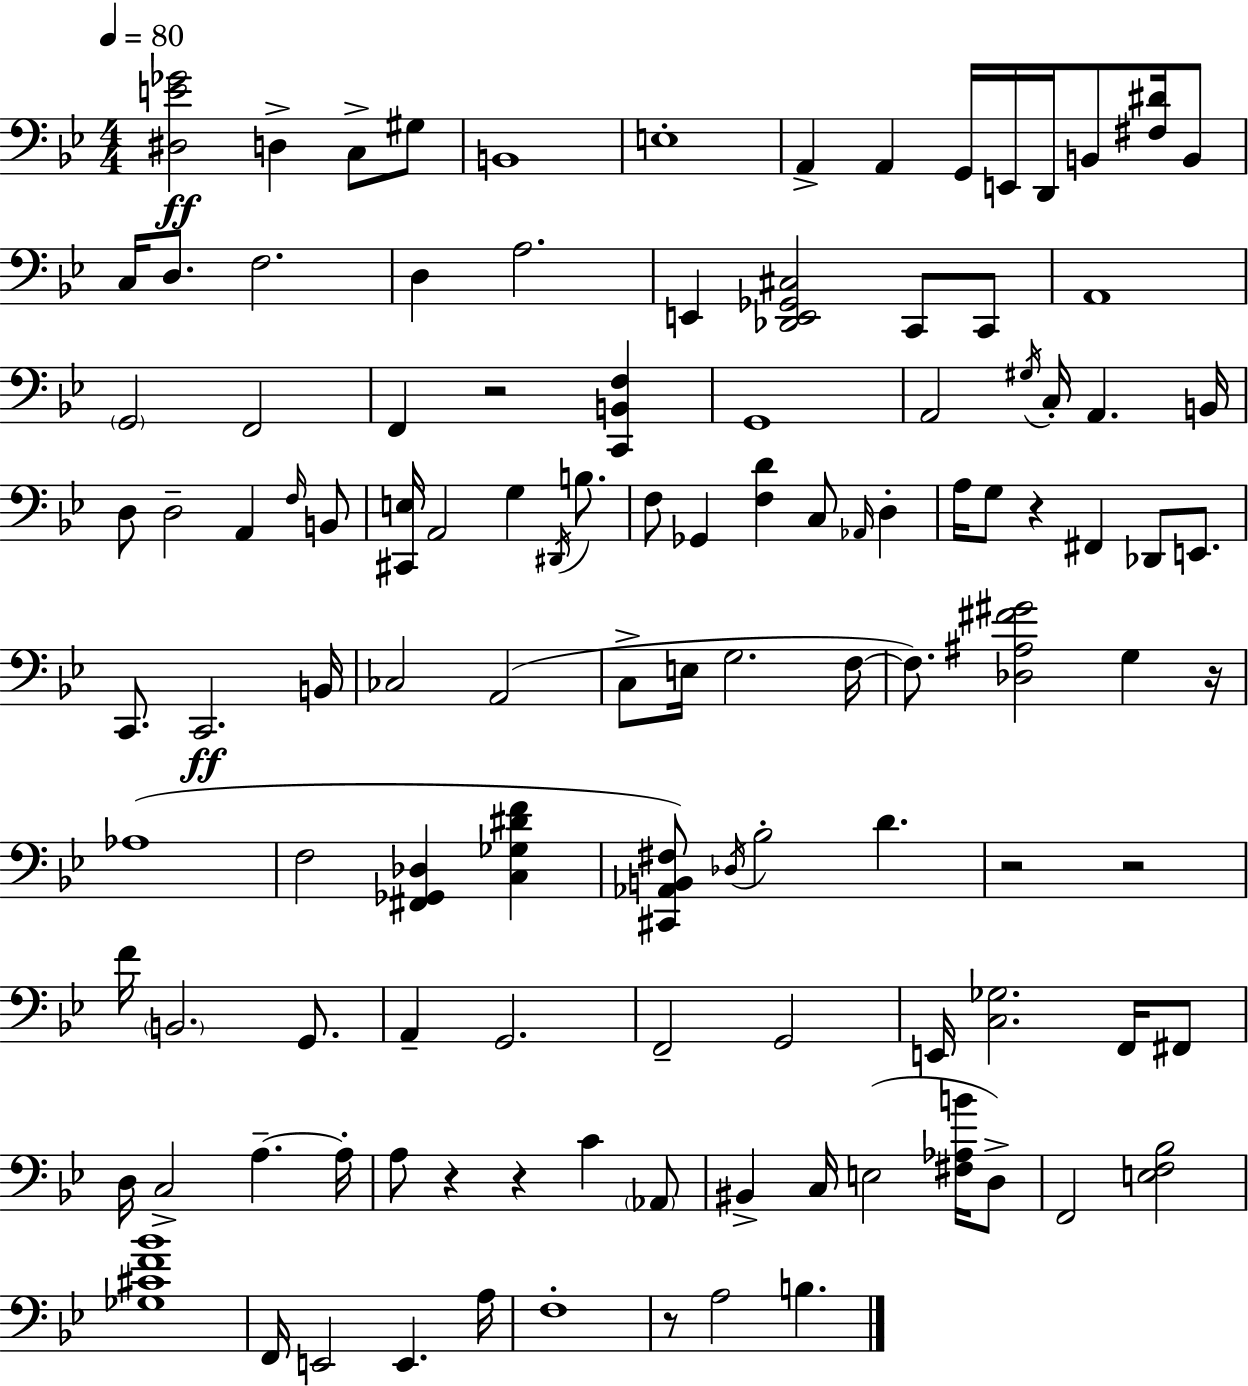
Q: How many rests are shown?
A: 8